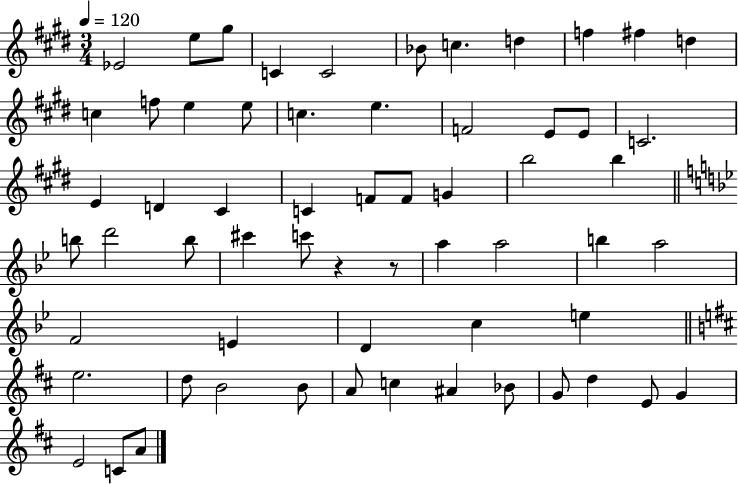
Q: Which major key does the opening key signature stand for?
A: E major